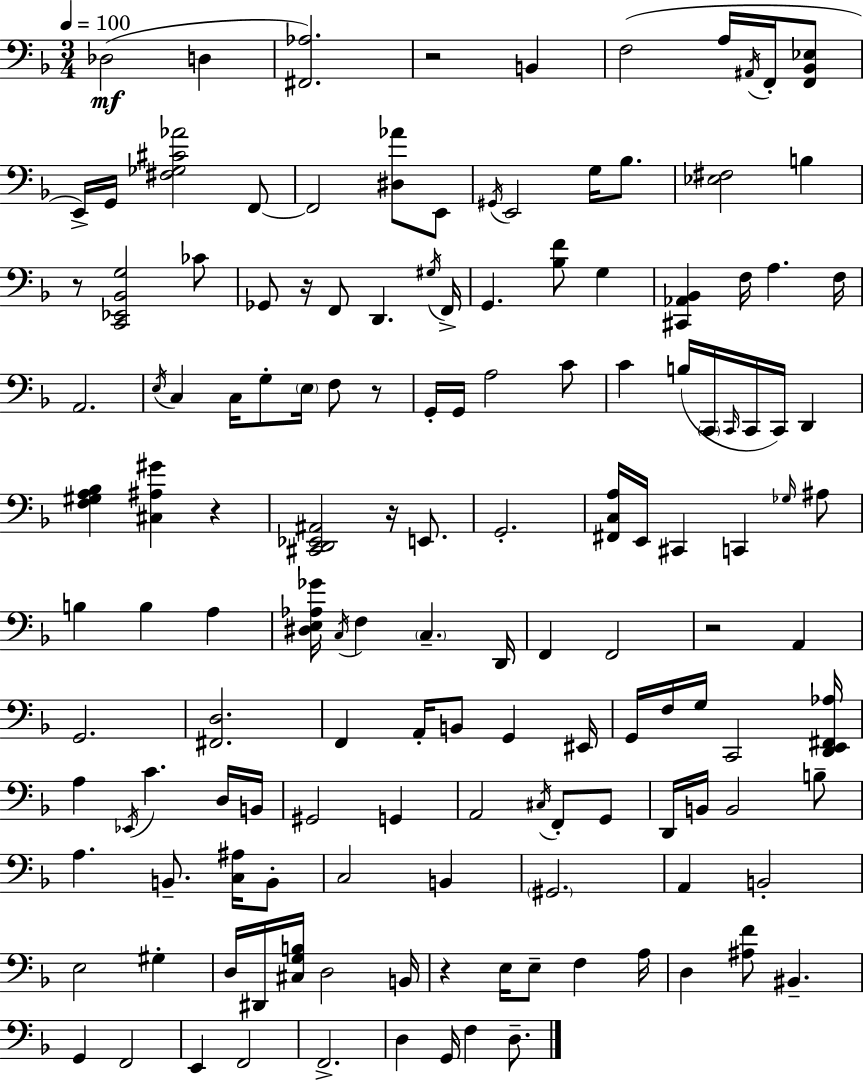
{
  \clef bass
  \numericTimeSignature
  \time 3/4
  \key d \minor
  \tempo 4 = 100
  des2(\mf d4 | <fis, aes>2.) | r2 b,4 | f2( a16 \acciaccatura { ais,16 } f,16-. <f, bes, ees>8 | \break e,16->) g,16 <fis ges cis' aes'>2 f,8~ | f,2 <dis aes'>8 e,8 | \acciaccatura { gis,16 } e,2 g16 bes8. | <ees fis>2 b4 | \break r8 <c, ees, bes, g>2 ces'8 | ges,8 r16 f,8 d,4. \acciaccatura { gis16 } f,16-> | g,4. <bes f'>8 g4 | <cis, aes, bes,>4 f16 a4. f16 | \break a,2. | \acciaccatura { e16 } c4 c16 g8-. \parenthesize e16 f8 r8 | g,16-. g,16 a2 c'8 | c'4 b16( \parenthesize c,16 \grace { c,16 } c,16 c,16) d,4 | \break <f gis a bes>4 <cis ais gis'>4 r4 | <cis, d, ees, ais,>2 r16 e,8. | g,2.-. | <fis, c a>16 e,16 cis,4 c,4 \grace { ges16 } ais8 | \break b4 b4 a4 | <dis e aes ges'>16 \acciaccatura { c16 } f4 \parenthesize c4.-- d,16 | f,4 f,2 | r2 a,4 | \break g,2. | <fis, d>2. | f,4 a,16-. b,8 g,4 eis,16 | g,16 f16 g16 c,2 <d, e, fis, aes>16 | \break a4 \acciaccatura { ees,16 } c'4. d16 b,16 | gis,2 g,4 | a,2 \acciaccatura { cis16 } f,8-. g,8 | d,16 b,16 b,2 b8-- | \break a4. b,8.-- <c ais>16 b,8-. | c2 b,4 | \parenthesize gis,2. | a,4 b,2-. | \break e2 gis4-. | d16 dis,16 <cis g b>16 d2 b,16 | r4 e16 e8-- f4 a16 | d4 <ais f'>8 bis,4.-- | \break g,4 f,2 | e,4 f,2 | f,2.-> | d4 g,16 f4 d8.-- | \break \bar "|."
}